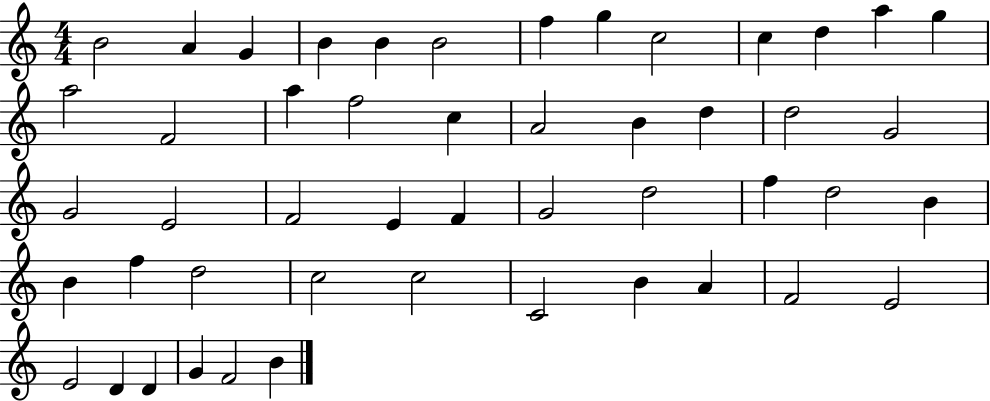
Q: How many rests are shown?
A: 0